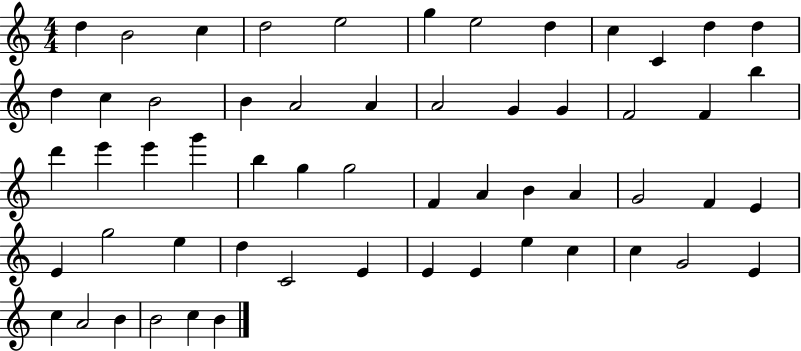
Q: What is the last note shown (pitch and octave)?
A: B4